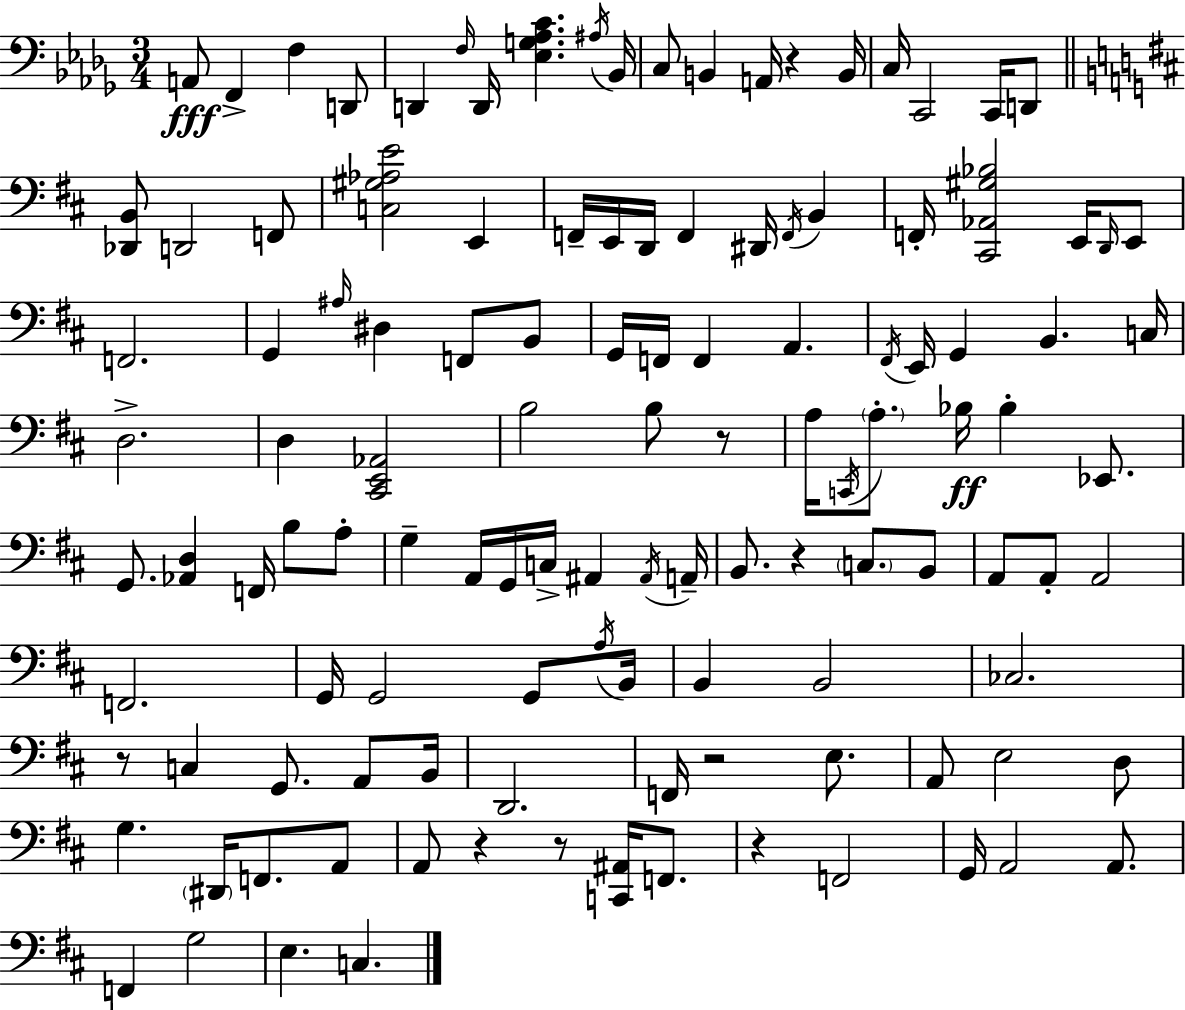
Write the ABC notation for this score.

X:1
T:
M:3/4
L:1/8
K:Bbm clef=bass
!fff!=A,, !accent!F,,2 F,2 =D,, | =D,,2 {F,/2} =D,,/2 [E,=G,A,C]3 {/^A,/2} B,,/2 | C, =B,,2 =A,,/2 z2 =B,,/2 | C,/2 C,,4 C,,/2 =D,, ||
K:Bm clef=bass
[_D,,B,,] =D,,4 =F,, | [=C,^G,_A,E]4 E,,2 | !tenuto!=F,,/2 E,,/2 D,,/2 =F,,2 ^D,,/2 {/=F,,/2} B,,2 | .=F,,/2 [C,,_A,,^G,_B,]4 E,,/2 {D,,/2} E,, |
=F,,6 | G,,2 {^A,/2} ^D,2 =F,, B,, | G,,/2 =F,,/2 =F,,2 A,,3 | {/F,,/2} E,,/2 G,,2 B,,3 =C,/2 |
!accent!D,6 | D,2 [C,,E,,_A,,]4 | B,4 B, z | A,/2 {/=C,,/2} .A,3/2 !ff!_B,/2 ._B,2 _E,,3/2 |
G,,3/2 [_A,,D,]2 =F,,/2 B, .=A, | !tenuto!G,2 A,,/2 G,,/2 !accent!=C,/2 ^A,,2 {/^A,,/2} !tenuto!=A,,/2 | B,,3/2 z2 =C,3/2 B,, | A,, .A,, A,,4 |
=F,,6 | G,,/2 G,,4 G,, {/A,/2} B,,/2 | B,,2 B,,4 | _C,6 |
z =C,2 G,,3/2 A,, B,,/2 | D,,6 | =F,,/2 z4 E,3/2 | A,, E,4 D, |
G,3 ^D,,/2 =F,,3/2 A,, | A,, z2 z [=C,,^A,,]/2 =F,,3/2 | z2 =F,,4 | G,,/2 A,,4 A,,3/2 |
=F,,2 G,4 | E,3 =C,3 |]